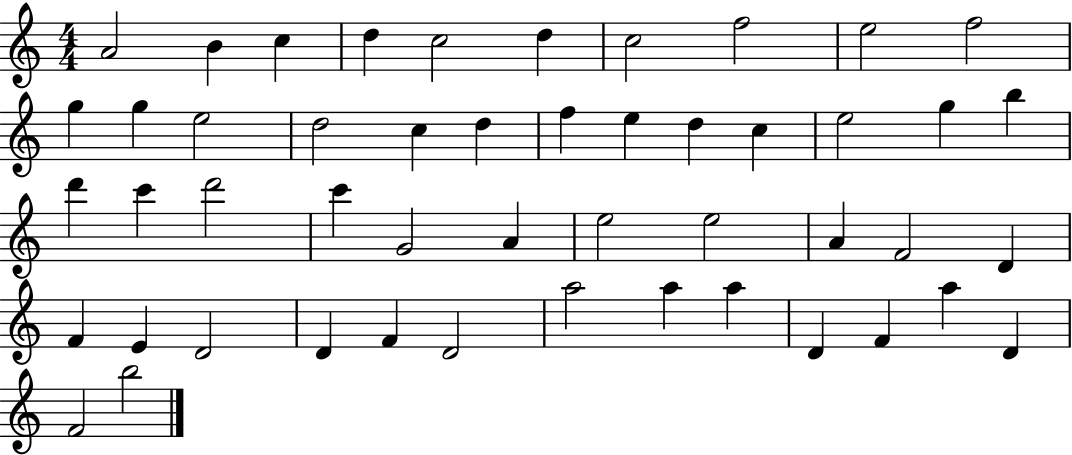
X:1
T:
M:4/4
L:1/8
K:C
A4 B2 c2 | d2 c4 d2 | c4 f4 | e4 f4 |
g2 g2 e4 | d4 c2 d2 | f2 e2 d2 c2 | e4 g2 b2 |
d'2 c'2 d'4 | c'2 G4 A2 | e4 e4 | A2 F4 D2 |
F2 E2 D4 | D2 F2 D4 | a4 a2 a2 | D2 F2 a2 D2 |
F4 b4 |]